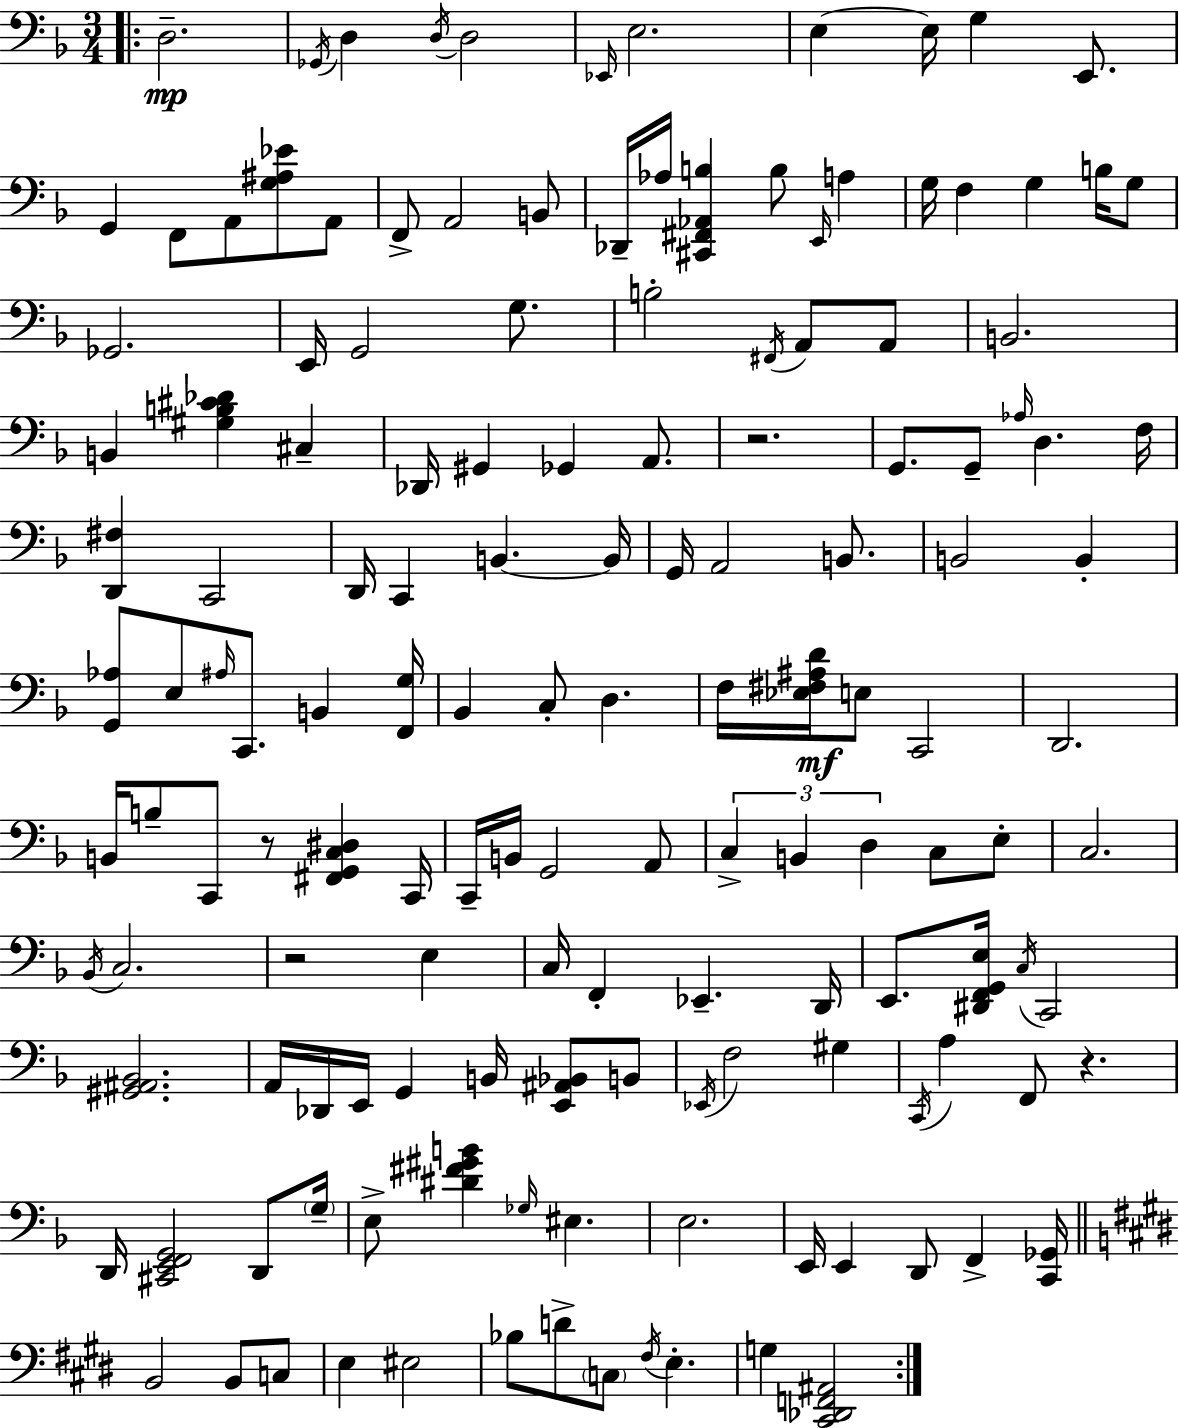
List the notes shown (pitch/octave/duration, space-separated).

D3/h. {Gb2/s} D3/q {D3/s} D3/h {Eb2/s} E3/h. E3/q E3/s G3/q E2/e. G2/q F2/e A2/e [G3,A#3,Eb4]/e A2/e F2/e A2/h B2/e Db2/s Ab3/s [C#2,F#2,Ab2,B3]/q B3/e {E2/s} A3/q G3/s F3/q G3/q B3/s G3/e Gb2/h. E2/s G2/h G3/e. B3/h {F#2/s} A2/e A2/e B2/h. B2/q [G#3,B3,C#4,Db4]/q C#3/q Db2/s G#2/q Gb2/q A2/e. R/h. G2/e. G2/e {Ab3/s} D3/q. F3/s [D2,F#3]/q C2/h D2/s C2/q B2/q. B2/s G2/s A2/h B2/e. B2/h B2/q [G2,Ab3]/e E3/e {A#3/s} C2/e. B2/q [F2,G3]/s Bb2/q C3/e D3/q. F3/s [Eb3,F#3,A#3,D4]/s E3/e C2/h D2/h. B2/s B3/e C2/e R/e [F#2,G2,C3,D#3]/q C2/s C2/s B2/s G2/h A2/e 3(C3/q B2/q D3/q) C3/e E3/e C3/h. {Bb2/s} C3/h. R/h E3/q C3/s F2/q Eb2/q. D2/s E2/e. [D#2,F2,G2,E3]/s {C3/s} C2/h [G#2,A#2,Bb2]/h. A2/s Db2/s E2/s G2/q B2/s [E2,A#2,Bb2]/e B2/e {Eb2/s} F3/h G#3/q {C2/s} A3/q F2/e R/q. D2/s [C#2,E2,F2,G2]/h D2/e G3/s E3/e [D#4,F#4,G#4,B4]/q {Gb3/s} E#3/q. E3/h. E2/s E2/q D2/e F2/q [C2,Gb2]/s B2/h B2/e C3/e E3/q E#3/h Bb3/e D4/e C3/e {F#3/s} E3/q. G3/q [C#2,Db2,F2,A#2]/h